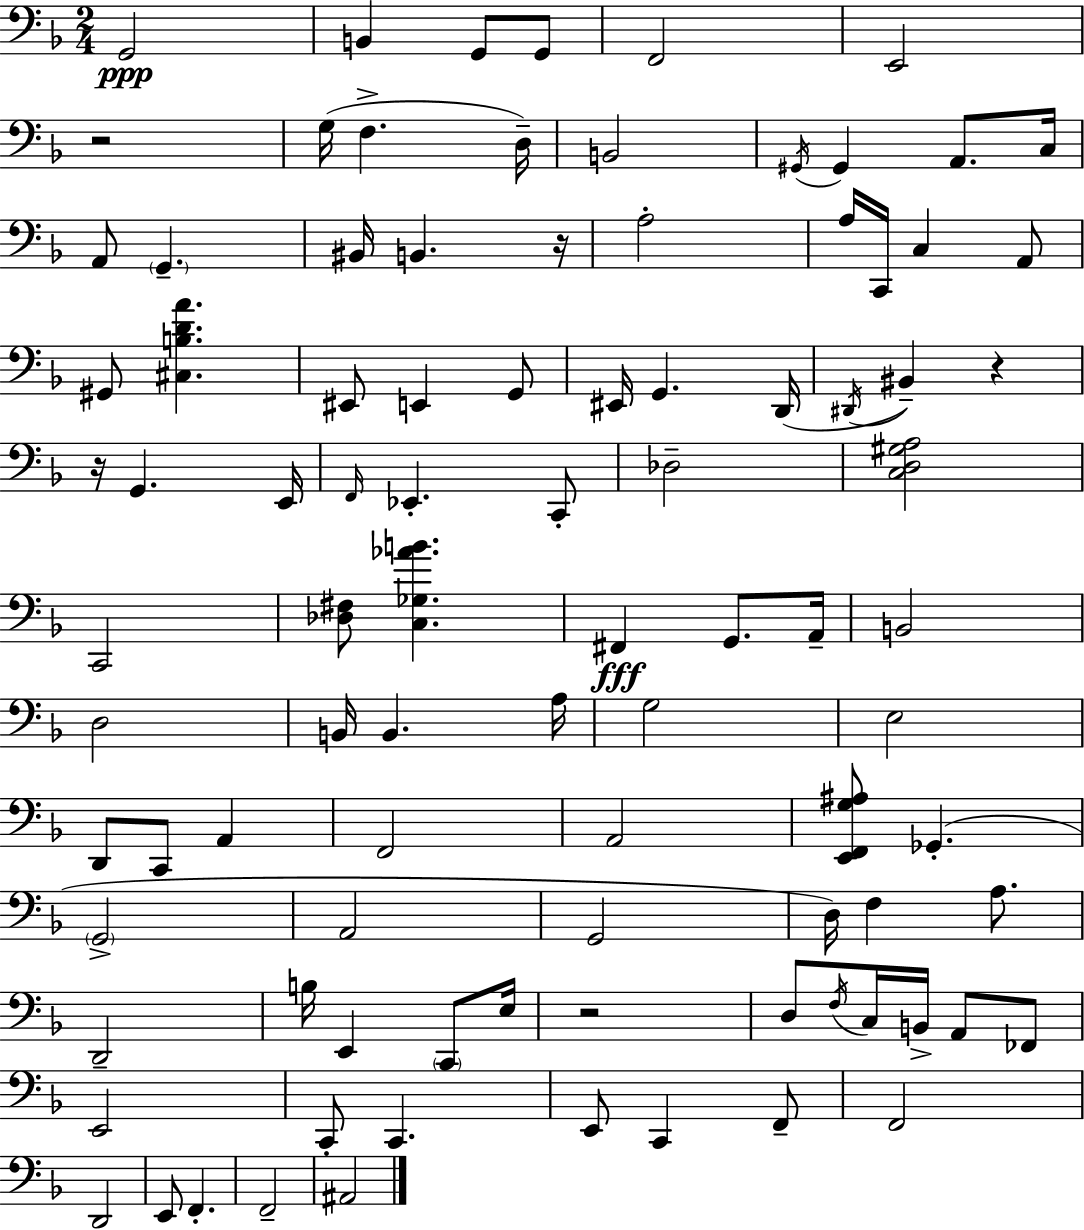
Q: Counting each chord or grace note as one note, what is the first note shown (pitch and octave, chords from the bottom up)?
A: G2